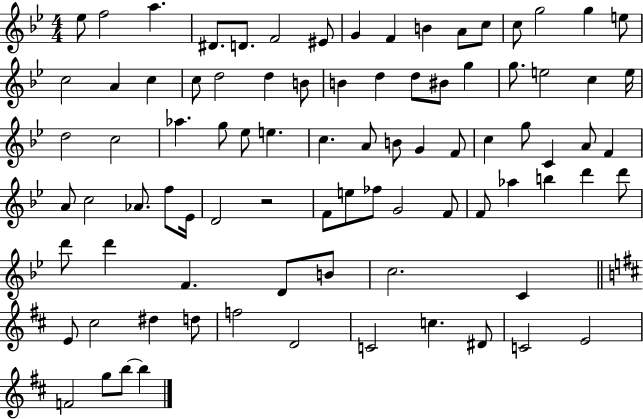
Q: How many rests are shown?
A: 1